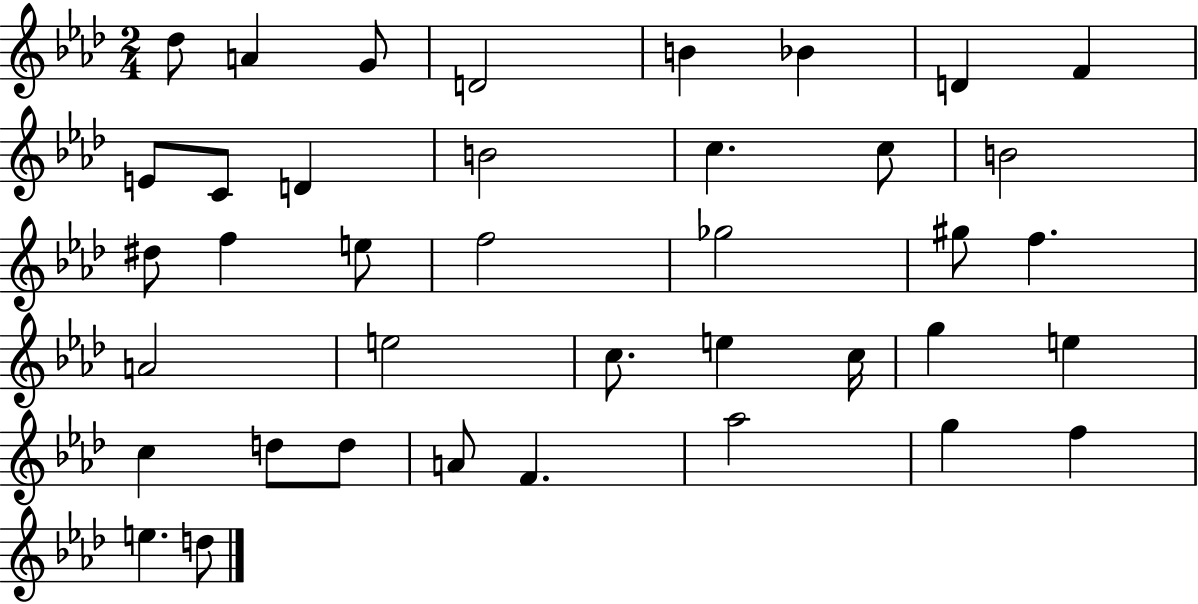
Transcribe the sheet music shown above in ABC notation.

X:1
T:
M:2/4
L:1/8
K:Ab
d =A2 G | =D4 | =B2 _B2 | =D2 F2 |
=E C =D2 | =B4 | c3 c | =B4 |
^d f2 =e | f4 | _g4 | ^g f3 |
=A4 | =e4 | c3/2 =e2 c/2 | g2 =e2 |
c2 =d =d | =A F3 | a4 | g2 f2 |
=e3 =d |]